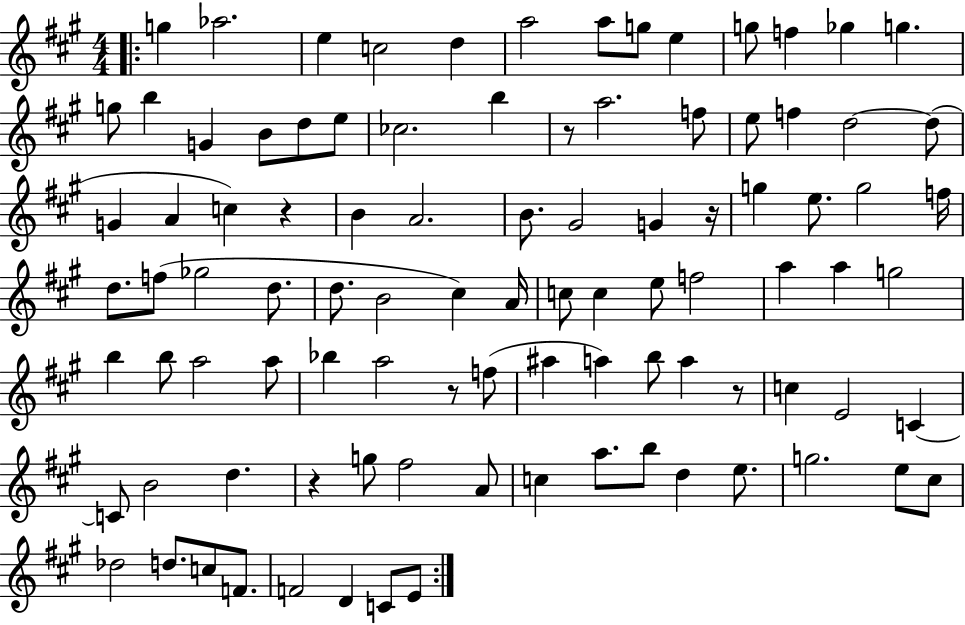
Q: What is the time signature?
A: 4/4